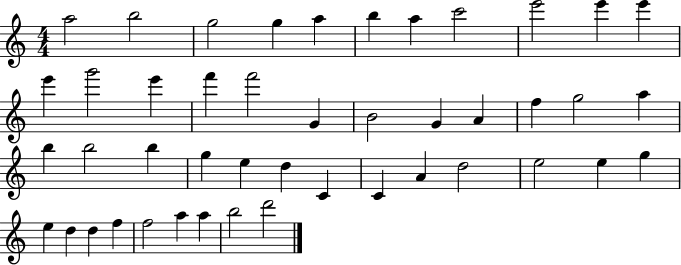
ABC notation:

X:1
T:
M:4/4
L:1/8
K:C
a4 b4 | g4 g2 a2 | b2 a2 c'4 | e'4 e'2 e'2 |
e'2 g'4 e'2 | f'2 f'4 G2 | B4 G2 A2 | f2 g4 a2 |
b2 b4 b2 | g2 e2 d2 C2 | C2 A2 d4 | e4 e2 g2 |
e2 d2 d2 f2 | f4 a2 a2 | b4 d'4 |]